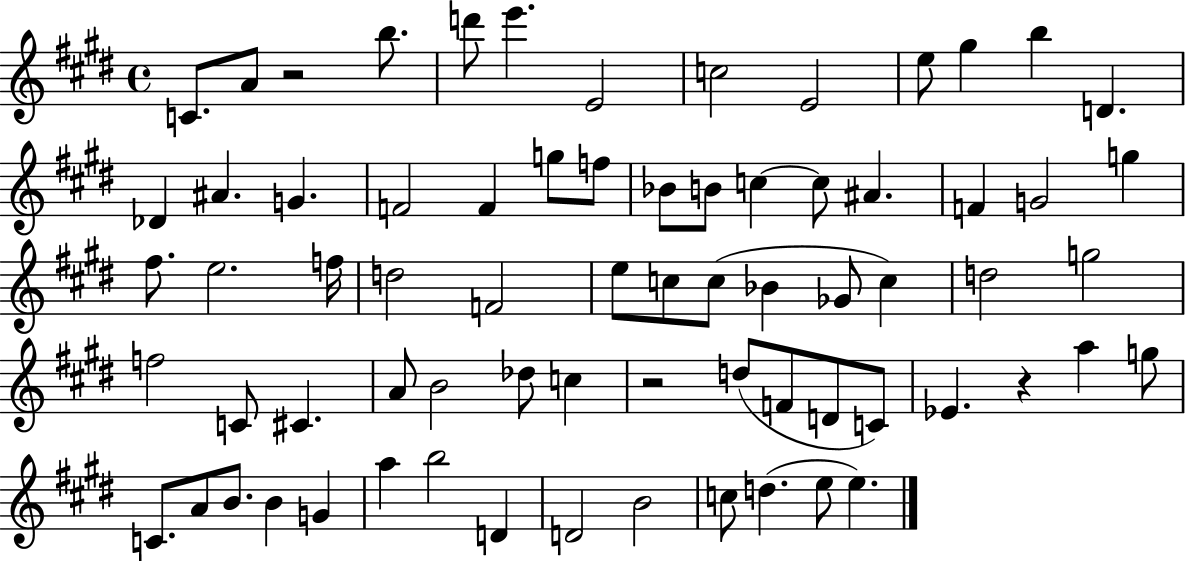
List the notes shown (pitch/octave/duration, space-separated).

C4/e. A4/e R/h B5/e. D6/e E6/q. E4/h C5/h E4/h E5/e G#5/q B5/q D4/q. Db4/q A#4/q. G4/q. F4/h F4/q G5/e F5/e Bb4/e B4/e C5/q C5/e A#4/q. F4/q G4/h G5/q F#5/e. E5/h. F5/s D5/h F4/h E5/e C5/e C5/e Bb4/q Gb4/e C5/q D5/h G5/h F5/h C4/e C#4/q. A4/e B4/h Db5/e C5/q R/h D5/e F4/e D4/e C4/e Eb4/q. R/q A5/q G5/e C4/e. A4/e B4/e. B4/q G4/q A5/q B5/h D4/q D4/h B4/h C5/e D5/q. E5/e E5/q.